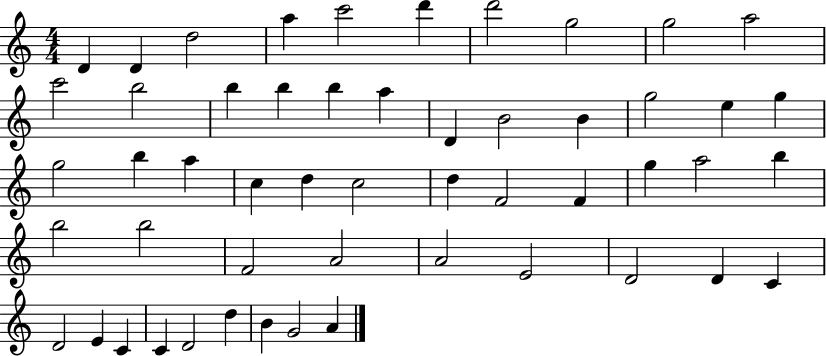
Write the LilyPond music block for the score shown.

{
  \clef treble
  \numericTimeSignature
  \time 4/4
  \key c \major
  d'4 d'4 d''2 | a''4 c'''2 d'''4 | d'''2 g''2 | g''2 a''2 | \break c'''2 b''2 | b''4 b''4 b''4 a''4 | d'4 b'2 b'4 | g''2 e''4 g''4 | \break g''2 b''4 a''4 | c''4 d''4 c''2 | d''4 f'2 f'4 | g''4 a''2 b''4 | \break b''2 b''2 | f'2 a'2 | a'2 e'2 | d'2 d'4 c'4 | \break d'2 e'4 c'4 | c'4 d'2 d''4 | b'4 g'2 a'4 | \bar "|."
}